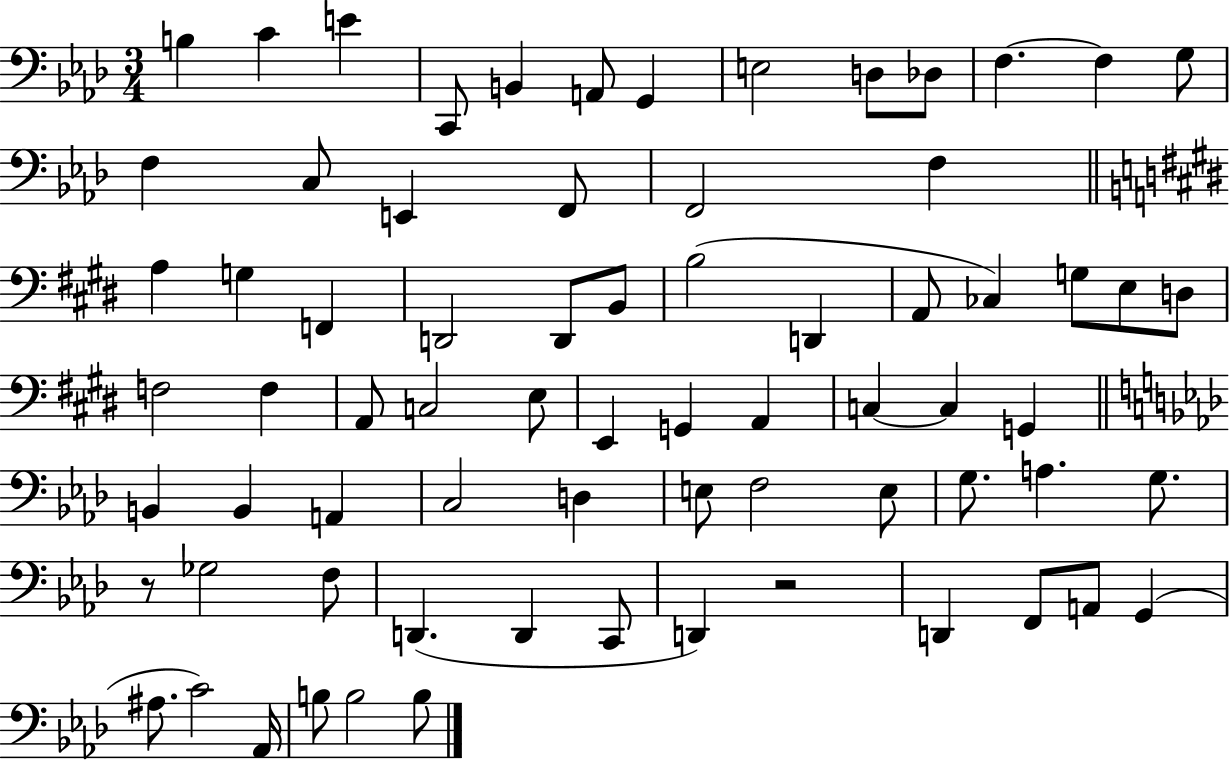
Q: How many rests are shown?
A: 2